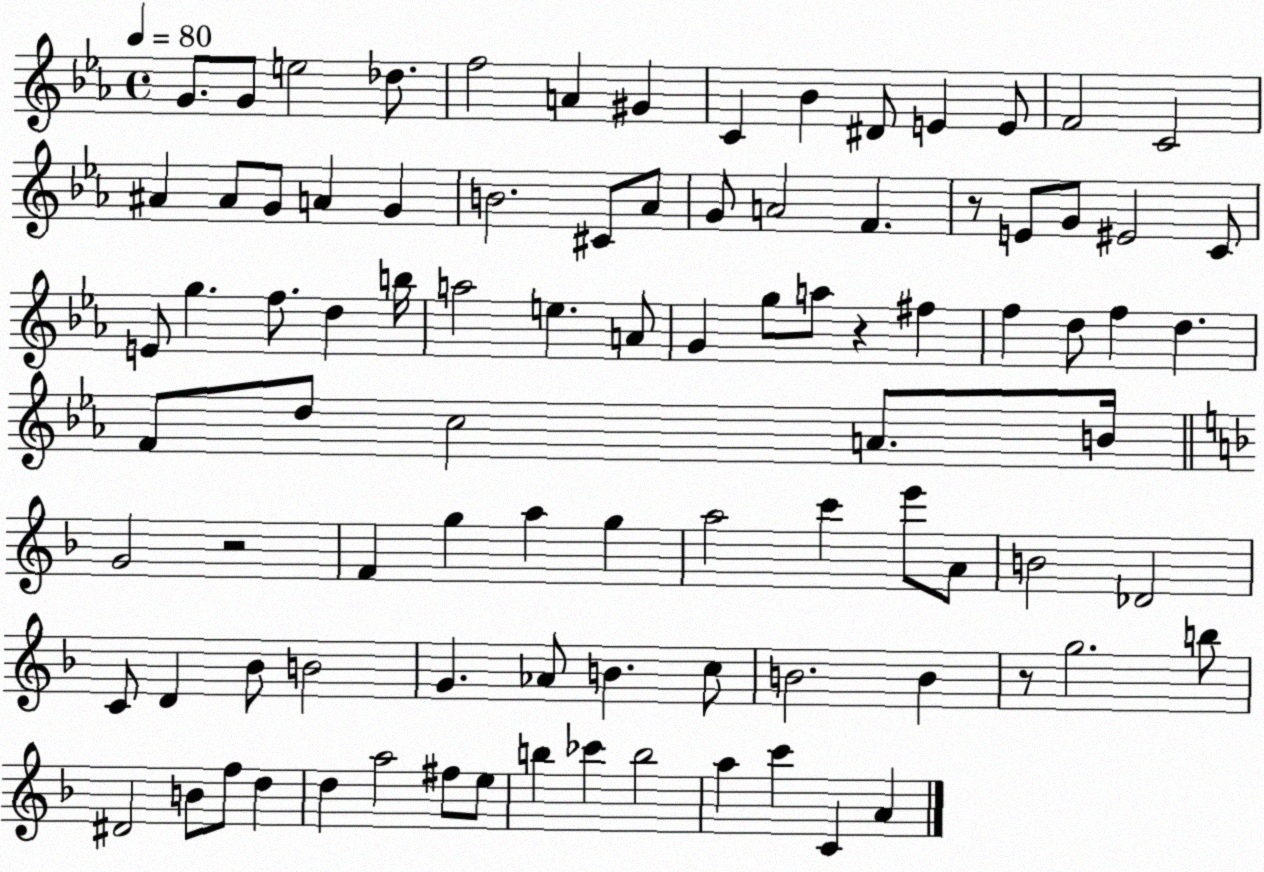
X:1
T:
M:C
L:1/8
Q:1/4=80
K:Eb
G3/2 G =e4 _d3/2 | f4 =A2 ^G2 | C2 B2 ^D =E2 =E | F4 C4 |
^A2 ^A G =A2 G2 | =B6 ^C A | G =A4 F3 | z =E G ^E4 C |
=E g3 f3/2 d2 =b/2 | =a4 =e3 =A | G2 g =a z2 ^f2 | f2 d f2 d3 |
F d c4 =A3/2 =B/2 ||
K:F
G4 z4 | F2 g2 a2 g2 | a4 c'2 e' A | =B4 _D4 |
C D2 B =B4 | G3 _A =B3 c | =B6 =B2 | z g6 =b |
^D4 =B f =d2 | d2 a4 ^f e | =b2 _c'2 =b4 | a2 c'2 C2 A2 |]